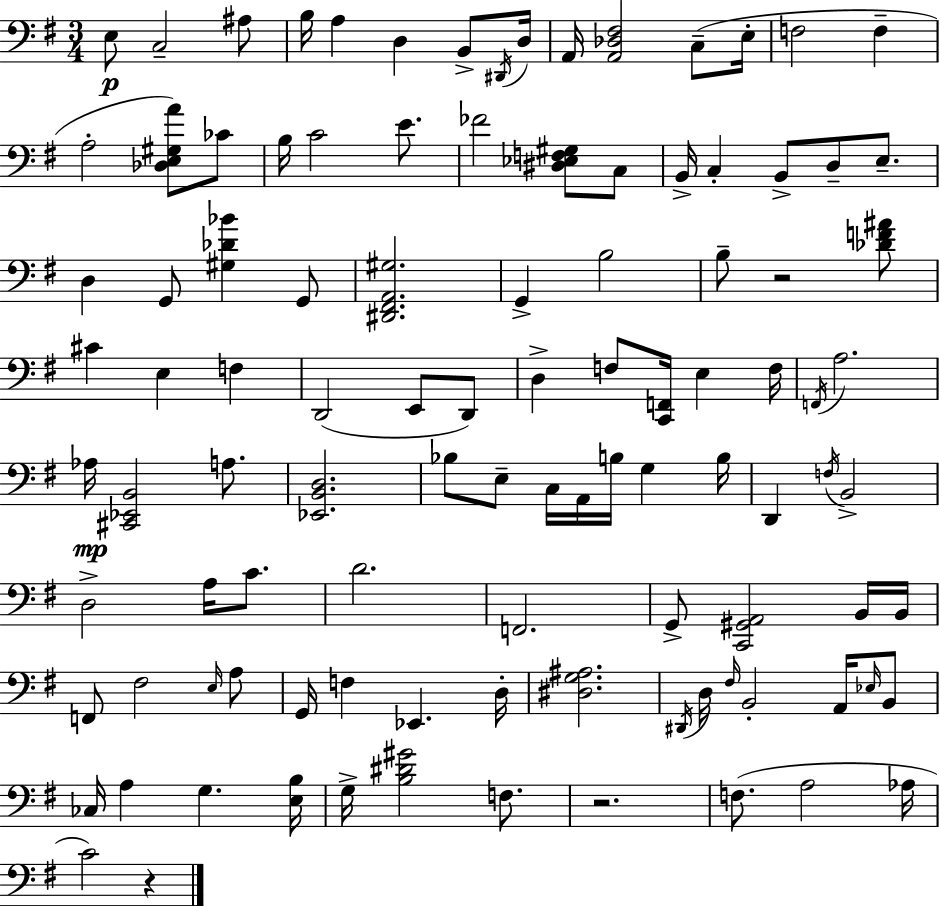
E3/e C3/h A#3/e B3/s A3/q D3/q B2/e {D#2/s} D3/s A2/s [A2,Db3,F#3]/h C3/e E3/s F3/h F3/q A3/h [Db3,E3,G#3,A4]/e Cb4/e B3/s C4/h E4/e. Fb4/h [D#3,Eb3,F3,G#3]/e C3/e B2/s C3/q B2/e D3/e E3/e. D3/q G2/e [G#3,Db4,Bb4]/q G2/e [D#2,F#2,A2,G#3]/h. G2/q B3/h B3/e R/h [Db4,F4,A#4]/e C#4/q E3/q F3/q D2/h E2/e D2/e D3/q F3/e [C2,F2]/s E3/q F3/s {F2/s} A3/h. Ab3/s [C#2,Eb2,B2]/h A3/e. [Eb2,B2,D3]/h. Bb3/e E3/e C3/s A2/s B3/s G3/q B3/s D2/q {F3/s} B2/h D3/h A3/s C4/e. D4/h. F2/h. G2/e [C2,G#2,A2]/h B2/s B2/s F2/e F#3/h {E3/s} A3/e G2/s F3/q Eb2/q. D3/s [D#3,G3,A#3]/h. {D#2/s} D3/s {F#3/s} B2/h A2/s {Eb3/s} B2/e Cb3/s A3/q G3/q. [E3,B3]/s G3/s [B3,D#4,G#4]/h F3/e. R/h. F3/e. A3/h Ab3/s C4/h R/q